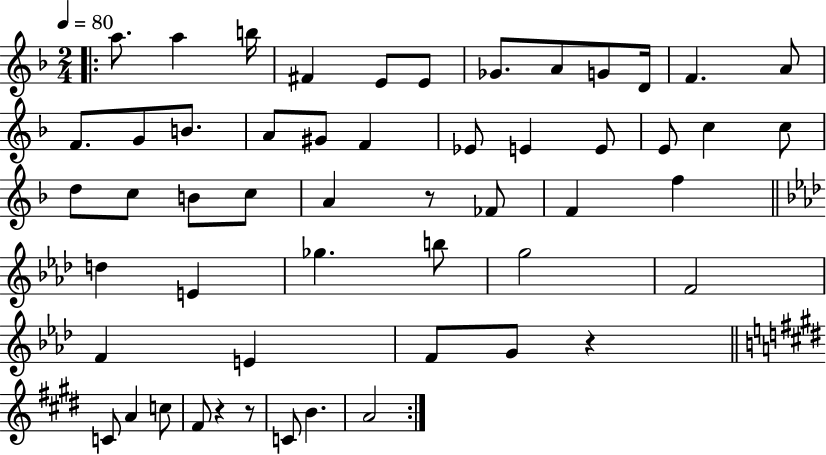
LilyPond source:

{
  \clef treble
  \numericTimeSignature
  \time 2/4
  \key f \major
  \tempo 4 = 80
  \repeat volta 2 { \bar ".|:" a''8. a''4 b''16 | fis'4 e'8 e'8 | ges'8. a'8 g'8 d'16 | f'4. a'8 | \break f'8. g'8 b'8. | a'8 gis'8 f'4 | ees'8 e'4 e'8 | e'8 c''4 c''8 | \break d''8 c''8 b'8 c''8 | a'4 r8 fes'8 | f'4 f''4 | \bar "||" \break \key aes \major d''4 e'4 | ges''4. b''8 | g''2 | f'2 | \break f'4 e'4 | f'8 g'8 r4 | \bar "||" \break \key e \major c'8 a'4 c''8 | fis'8 r4 r8 | c'8 b'4. | a'2 | \break }
}